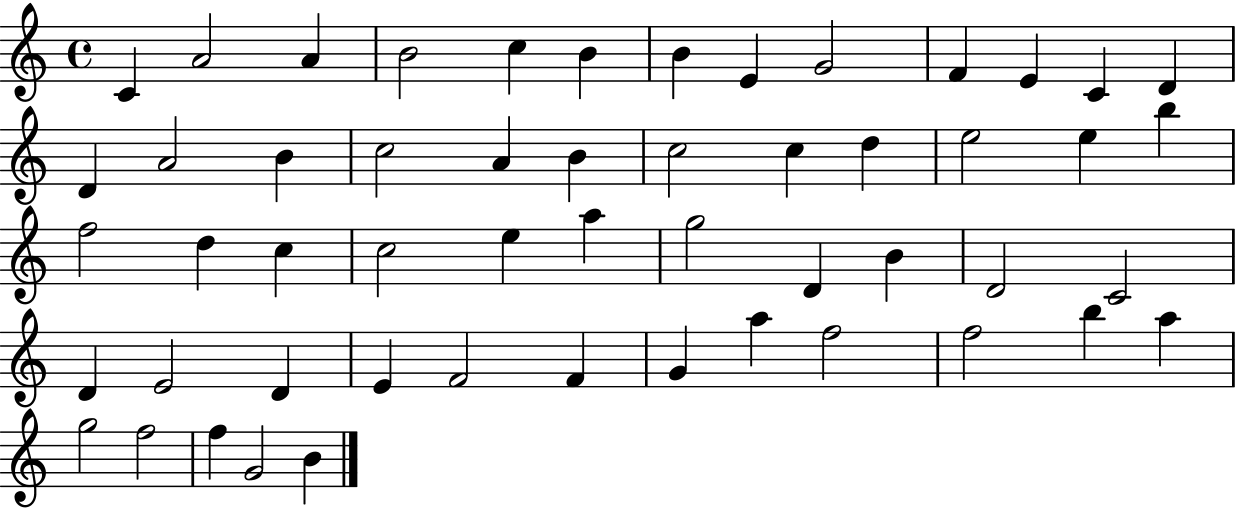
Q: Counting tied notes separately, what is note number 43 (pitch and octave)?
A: G4